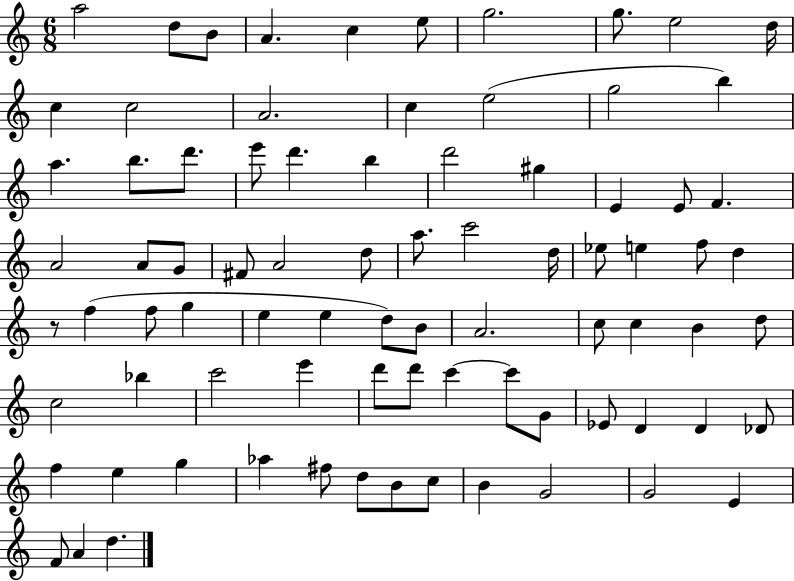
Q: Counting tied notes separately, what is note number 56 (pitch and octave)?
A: C6